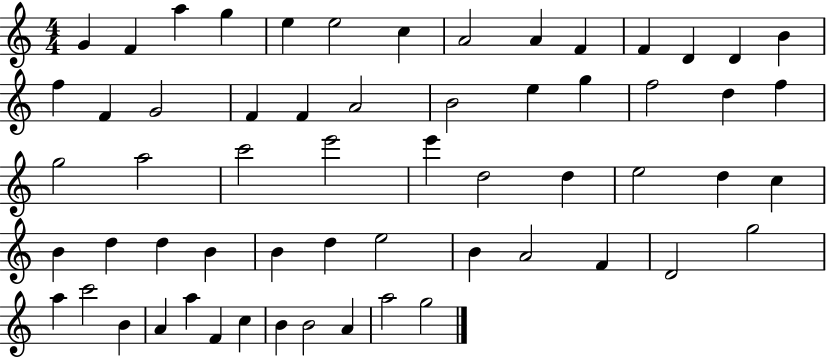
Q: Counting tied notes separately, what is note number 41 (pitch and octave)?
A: B4